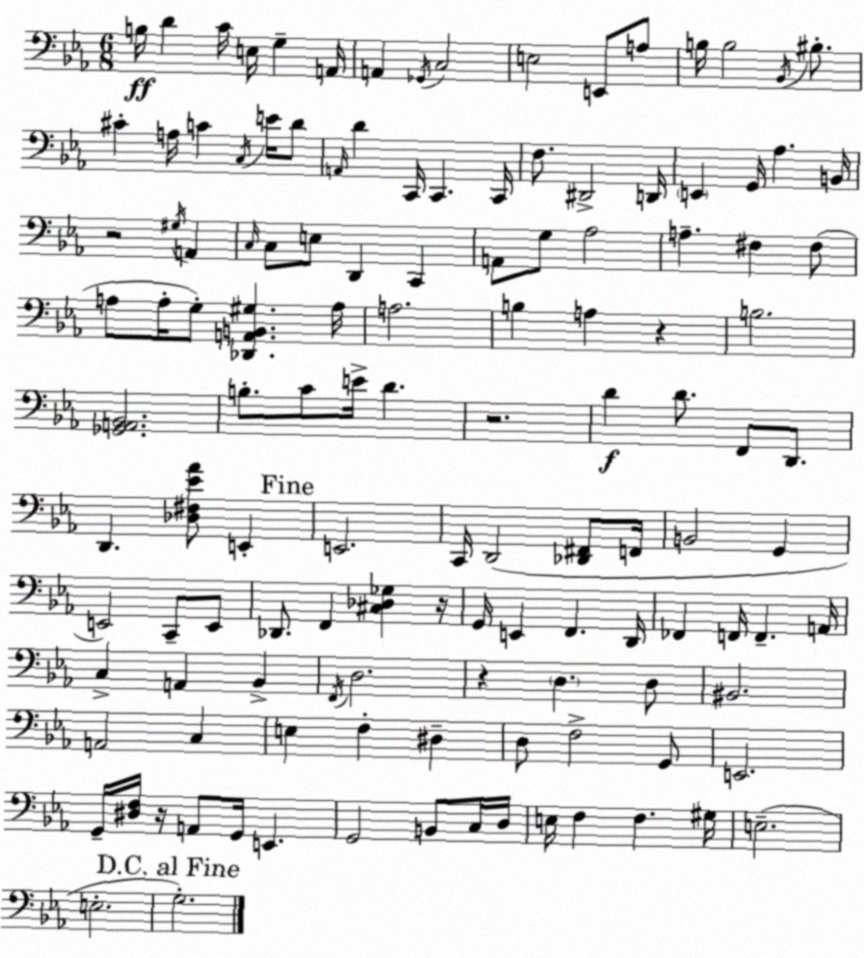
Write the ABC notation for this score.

X:1
T:
M:6/8
L:1/8
K:Eb clef=bass
!ff!=B,/2 D2 C/2 =E,/2 !tenuto!G,2 =A,,/2 | =A,,2 {/_G,,/2} C,4 | =E,4 =E,, =A, | =B,/2 =B,4 {/_B,,/2} .^B,3/2 |
.^C2 =A,/2 =C2 {/=C,/2} =E/2 D | {=A,,/2} D2 C,,/2 C,,3 C,,/2 | F,3/2 !accent!^D,,4 =D,,/2 | =E,,2 G,,/2 A,3 =B,,/2 |
z4 {/^G,/2} =A,,2 | {C,/2} C, =E, D,,2 C,,2 | =A,, G, _A,4 | !tenuto!=A,3 ^F,2 (^F, |
=A, .=A,/2 .G,) [_D,,=A,,=B,,^G,]3 =A,/2 | =A,6 | =B,2 =A,2 z2 | =B,6 |
[_G,,=A,,B,,]6 | .=B,3/2 C !accent!=E/2 D3 | z6 | !f!D2 D3/2 F,, D,,3/2 |
D,,3 [_D,^F,EA] .=E,,2 "^Fine"| =E,,6 | C,,/2 (D,,4 [_D,,^F,,] =F,,/2 | =B,,4 G,,2 |
=E,,4) !tenuto!C,, =E,, | _D,,3/2 F,,2 [^C,_D,_G,]2 z/2 | G,,/2 =E,,2 F,,3 D,,/2 | _F,,2 =F,,/2 !tenuto!=F,,3 =A,,/2 |
!accent!C,2 =A,,2 !accent!B,,2 | {/F,,/2} D,6 | z2 D,3 D, | ^B,,6 |
=A,,4 C,2 | =E,2 .F,2 !tenuto!^D,2 | D, !accent!F,4 G,, | =E,,6 |
!tenuto!G,,/2 [^D,F,]/2 z/2 =A,, G,,/2 =E,,3 | G,,4 =B,, C,/2 D,/2 | =E,/2 F,2 F,3 ^G,/2 | (!tenuto!=E,6 |
.=E,6 | .G,6) "^D.C. al Fine"|]